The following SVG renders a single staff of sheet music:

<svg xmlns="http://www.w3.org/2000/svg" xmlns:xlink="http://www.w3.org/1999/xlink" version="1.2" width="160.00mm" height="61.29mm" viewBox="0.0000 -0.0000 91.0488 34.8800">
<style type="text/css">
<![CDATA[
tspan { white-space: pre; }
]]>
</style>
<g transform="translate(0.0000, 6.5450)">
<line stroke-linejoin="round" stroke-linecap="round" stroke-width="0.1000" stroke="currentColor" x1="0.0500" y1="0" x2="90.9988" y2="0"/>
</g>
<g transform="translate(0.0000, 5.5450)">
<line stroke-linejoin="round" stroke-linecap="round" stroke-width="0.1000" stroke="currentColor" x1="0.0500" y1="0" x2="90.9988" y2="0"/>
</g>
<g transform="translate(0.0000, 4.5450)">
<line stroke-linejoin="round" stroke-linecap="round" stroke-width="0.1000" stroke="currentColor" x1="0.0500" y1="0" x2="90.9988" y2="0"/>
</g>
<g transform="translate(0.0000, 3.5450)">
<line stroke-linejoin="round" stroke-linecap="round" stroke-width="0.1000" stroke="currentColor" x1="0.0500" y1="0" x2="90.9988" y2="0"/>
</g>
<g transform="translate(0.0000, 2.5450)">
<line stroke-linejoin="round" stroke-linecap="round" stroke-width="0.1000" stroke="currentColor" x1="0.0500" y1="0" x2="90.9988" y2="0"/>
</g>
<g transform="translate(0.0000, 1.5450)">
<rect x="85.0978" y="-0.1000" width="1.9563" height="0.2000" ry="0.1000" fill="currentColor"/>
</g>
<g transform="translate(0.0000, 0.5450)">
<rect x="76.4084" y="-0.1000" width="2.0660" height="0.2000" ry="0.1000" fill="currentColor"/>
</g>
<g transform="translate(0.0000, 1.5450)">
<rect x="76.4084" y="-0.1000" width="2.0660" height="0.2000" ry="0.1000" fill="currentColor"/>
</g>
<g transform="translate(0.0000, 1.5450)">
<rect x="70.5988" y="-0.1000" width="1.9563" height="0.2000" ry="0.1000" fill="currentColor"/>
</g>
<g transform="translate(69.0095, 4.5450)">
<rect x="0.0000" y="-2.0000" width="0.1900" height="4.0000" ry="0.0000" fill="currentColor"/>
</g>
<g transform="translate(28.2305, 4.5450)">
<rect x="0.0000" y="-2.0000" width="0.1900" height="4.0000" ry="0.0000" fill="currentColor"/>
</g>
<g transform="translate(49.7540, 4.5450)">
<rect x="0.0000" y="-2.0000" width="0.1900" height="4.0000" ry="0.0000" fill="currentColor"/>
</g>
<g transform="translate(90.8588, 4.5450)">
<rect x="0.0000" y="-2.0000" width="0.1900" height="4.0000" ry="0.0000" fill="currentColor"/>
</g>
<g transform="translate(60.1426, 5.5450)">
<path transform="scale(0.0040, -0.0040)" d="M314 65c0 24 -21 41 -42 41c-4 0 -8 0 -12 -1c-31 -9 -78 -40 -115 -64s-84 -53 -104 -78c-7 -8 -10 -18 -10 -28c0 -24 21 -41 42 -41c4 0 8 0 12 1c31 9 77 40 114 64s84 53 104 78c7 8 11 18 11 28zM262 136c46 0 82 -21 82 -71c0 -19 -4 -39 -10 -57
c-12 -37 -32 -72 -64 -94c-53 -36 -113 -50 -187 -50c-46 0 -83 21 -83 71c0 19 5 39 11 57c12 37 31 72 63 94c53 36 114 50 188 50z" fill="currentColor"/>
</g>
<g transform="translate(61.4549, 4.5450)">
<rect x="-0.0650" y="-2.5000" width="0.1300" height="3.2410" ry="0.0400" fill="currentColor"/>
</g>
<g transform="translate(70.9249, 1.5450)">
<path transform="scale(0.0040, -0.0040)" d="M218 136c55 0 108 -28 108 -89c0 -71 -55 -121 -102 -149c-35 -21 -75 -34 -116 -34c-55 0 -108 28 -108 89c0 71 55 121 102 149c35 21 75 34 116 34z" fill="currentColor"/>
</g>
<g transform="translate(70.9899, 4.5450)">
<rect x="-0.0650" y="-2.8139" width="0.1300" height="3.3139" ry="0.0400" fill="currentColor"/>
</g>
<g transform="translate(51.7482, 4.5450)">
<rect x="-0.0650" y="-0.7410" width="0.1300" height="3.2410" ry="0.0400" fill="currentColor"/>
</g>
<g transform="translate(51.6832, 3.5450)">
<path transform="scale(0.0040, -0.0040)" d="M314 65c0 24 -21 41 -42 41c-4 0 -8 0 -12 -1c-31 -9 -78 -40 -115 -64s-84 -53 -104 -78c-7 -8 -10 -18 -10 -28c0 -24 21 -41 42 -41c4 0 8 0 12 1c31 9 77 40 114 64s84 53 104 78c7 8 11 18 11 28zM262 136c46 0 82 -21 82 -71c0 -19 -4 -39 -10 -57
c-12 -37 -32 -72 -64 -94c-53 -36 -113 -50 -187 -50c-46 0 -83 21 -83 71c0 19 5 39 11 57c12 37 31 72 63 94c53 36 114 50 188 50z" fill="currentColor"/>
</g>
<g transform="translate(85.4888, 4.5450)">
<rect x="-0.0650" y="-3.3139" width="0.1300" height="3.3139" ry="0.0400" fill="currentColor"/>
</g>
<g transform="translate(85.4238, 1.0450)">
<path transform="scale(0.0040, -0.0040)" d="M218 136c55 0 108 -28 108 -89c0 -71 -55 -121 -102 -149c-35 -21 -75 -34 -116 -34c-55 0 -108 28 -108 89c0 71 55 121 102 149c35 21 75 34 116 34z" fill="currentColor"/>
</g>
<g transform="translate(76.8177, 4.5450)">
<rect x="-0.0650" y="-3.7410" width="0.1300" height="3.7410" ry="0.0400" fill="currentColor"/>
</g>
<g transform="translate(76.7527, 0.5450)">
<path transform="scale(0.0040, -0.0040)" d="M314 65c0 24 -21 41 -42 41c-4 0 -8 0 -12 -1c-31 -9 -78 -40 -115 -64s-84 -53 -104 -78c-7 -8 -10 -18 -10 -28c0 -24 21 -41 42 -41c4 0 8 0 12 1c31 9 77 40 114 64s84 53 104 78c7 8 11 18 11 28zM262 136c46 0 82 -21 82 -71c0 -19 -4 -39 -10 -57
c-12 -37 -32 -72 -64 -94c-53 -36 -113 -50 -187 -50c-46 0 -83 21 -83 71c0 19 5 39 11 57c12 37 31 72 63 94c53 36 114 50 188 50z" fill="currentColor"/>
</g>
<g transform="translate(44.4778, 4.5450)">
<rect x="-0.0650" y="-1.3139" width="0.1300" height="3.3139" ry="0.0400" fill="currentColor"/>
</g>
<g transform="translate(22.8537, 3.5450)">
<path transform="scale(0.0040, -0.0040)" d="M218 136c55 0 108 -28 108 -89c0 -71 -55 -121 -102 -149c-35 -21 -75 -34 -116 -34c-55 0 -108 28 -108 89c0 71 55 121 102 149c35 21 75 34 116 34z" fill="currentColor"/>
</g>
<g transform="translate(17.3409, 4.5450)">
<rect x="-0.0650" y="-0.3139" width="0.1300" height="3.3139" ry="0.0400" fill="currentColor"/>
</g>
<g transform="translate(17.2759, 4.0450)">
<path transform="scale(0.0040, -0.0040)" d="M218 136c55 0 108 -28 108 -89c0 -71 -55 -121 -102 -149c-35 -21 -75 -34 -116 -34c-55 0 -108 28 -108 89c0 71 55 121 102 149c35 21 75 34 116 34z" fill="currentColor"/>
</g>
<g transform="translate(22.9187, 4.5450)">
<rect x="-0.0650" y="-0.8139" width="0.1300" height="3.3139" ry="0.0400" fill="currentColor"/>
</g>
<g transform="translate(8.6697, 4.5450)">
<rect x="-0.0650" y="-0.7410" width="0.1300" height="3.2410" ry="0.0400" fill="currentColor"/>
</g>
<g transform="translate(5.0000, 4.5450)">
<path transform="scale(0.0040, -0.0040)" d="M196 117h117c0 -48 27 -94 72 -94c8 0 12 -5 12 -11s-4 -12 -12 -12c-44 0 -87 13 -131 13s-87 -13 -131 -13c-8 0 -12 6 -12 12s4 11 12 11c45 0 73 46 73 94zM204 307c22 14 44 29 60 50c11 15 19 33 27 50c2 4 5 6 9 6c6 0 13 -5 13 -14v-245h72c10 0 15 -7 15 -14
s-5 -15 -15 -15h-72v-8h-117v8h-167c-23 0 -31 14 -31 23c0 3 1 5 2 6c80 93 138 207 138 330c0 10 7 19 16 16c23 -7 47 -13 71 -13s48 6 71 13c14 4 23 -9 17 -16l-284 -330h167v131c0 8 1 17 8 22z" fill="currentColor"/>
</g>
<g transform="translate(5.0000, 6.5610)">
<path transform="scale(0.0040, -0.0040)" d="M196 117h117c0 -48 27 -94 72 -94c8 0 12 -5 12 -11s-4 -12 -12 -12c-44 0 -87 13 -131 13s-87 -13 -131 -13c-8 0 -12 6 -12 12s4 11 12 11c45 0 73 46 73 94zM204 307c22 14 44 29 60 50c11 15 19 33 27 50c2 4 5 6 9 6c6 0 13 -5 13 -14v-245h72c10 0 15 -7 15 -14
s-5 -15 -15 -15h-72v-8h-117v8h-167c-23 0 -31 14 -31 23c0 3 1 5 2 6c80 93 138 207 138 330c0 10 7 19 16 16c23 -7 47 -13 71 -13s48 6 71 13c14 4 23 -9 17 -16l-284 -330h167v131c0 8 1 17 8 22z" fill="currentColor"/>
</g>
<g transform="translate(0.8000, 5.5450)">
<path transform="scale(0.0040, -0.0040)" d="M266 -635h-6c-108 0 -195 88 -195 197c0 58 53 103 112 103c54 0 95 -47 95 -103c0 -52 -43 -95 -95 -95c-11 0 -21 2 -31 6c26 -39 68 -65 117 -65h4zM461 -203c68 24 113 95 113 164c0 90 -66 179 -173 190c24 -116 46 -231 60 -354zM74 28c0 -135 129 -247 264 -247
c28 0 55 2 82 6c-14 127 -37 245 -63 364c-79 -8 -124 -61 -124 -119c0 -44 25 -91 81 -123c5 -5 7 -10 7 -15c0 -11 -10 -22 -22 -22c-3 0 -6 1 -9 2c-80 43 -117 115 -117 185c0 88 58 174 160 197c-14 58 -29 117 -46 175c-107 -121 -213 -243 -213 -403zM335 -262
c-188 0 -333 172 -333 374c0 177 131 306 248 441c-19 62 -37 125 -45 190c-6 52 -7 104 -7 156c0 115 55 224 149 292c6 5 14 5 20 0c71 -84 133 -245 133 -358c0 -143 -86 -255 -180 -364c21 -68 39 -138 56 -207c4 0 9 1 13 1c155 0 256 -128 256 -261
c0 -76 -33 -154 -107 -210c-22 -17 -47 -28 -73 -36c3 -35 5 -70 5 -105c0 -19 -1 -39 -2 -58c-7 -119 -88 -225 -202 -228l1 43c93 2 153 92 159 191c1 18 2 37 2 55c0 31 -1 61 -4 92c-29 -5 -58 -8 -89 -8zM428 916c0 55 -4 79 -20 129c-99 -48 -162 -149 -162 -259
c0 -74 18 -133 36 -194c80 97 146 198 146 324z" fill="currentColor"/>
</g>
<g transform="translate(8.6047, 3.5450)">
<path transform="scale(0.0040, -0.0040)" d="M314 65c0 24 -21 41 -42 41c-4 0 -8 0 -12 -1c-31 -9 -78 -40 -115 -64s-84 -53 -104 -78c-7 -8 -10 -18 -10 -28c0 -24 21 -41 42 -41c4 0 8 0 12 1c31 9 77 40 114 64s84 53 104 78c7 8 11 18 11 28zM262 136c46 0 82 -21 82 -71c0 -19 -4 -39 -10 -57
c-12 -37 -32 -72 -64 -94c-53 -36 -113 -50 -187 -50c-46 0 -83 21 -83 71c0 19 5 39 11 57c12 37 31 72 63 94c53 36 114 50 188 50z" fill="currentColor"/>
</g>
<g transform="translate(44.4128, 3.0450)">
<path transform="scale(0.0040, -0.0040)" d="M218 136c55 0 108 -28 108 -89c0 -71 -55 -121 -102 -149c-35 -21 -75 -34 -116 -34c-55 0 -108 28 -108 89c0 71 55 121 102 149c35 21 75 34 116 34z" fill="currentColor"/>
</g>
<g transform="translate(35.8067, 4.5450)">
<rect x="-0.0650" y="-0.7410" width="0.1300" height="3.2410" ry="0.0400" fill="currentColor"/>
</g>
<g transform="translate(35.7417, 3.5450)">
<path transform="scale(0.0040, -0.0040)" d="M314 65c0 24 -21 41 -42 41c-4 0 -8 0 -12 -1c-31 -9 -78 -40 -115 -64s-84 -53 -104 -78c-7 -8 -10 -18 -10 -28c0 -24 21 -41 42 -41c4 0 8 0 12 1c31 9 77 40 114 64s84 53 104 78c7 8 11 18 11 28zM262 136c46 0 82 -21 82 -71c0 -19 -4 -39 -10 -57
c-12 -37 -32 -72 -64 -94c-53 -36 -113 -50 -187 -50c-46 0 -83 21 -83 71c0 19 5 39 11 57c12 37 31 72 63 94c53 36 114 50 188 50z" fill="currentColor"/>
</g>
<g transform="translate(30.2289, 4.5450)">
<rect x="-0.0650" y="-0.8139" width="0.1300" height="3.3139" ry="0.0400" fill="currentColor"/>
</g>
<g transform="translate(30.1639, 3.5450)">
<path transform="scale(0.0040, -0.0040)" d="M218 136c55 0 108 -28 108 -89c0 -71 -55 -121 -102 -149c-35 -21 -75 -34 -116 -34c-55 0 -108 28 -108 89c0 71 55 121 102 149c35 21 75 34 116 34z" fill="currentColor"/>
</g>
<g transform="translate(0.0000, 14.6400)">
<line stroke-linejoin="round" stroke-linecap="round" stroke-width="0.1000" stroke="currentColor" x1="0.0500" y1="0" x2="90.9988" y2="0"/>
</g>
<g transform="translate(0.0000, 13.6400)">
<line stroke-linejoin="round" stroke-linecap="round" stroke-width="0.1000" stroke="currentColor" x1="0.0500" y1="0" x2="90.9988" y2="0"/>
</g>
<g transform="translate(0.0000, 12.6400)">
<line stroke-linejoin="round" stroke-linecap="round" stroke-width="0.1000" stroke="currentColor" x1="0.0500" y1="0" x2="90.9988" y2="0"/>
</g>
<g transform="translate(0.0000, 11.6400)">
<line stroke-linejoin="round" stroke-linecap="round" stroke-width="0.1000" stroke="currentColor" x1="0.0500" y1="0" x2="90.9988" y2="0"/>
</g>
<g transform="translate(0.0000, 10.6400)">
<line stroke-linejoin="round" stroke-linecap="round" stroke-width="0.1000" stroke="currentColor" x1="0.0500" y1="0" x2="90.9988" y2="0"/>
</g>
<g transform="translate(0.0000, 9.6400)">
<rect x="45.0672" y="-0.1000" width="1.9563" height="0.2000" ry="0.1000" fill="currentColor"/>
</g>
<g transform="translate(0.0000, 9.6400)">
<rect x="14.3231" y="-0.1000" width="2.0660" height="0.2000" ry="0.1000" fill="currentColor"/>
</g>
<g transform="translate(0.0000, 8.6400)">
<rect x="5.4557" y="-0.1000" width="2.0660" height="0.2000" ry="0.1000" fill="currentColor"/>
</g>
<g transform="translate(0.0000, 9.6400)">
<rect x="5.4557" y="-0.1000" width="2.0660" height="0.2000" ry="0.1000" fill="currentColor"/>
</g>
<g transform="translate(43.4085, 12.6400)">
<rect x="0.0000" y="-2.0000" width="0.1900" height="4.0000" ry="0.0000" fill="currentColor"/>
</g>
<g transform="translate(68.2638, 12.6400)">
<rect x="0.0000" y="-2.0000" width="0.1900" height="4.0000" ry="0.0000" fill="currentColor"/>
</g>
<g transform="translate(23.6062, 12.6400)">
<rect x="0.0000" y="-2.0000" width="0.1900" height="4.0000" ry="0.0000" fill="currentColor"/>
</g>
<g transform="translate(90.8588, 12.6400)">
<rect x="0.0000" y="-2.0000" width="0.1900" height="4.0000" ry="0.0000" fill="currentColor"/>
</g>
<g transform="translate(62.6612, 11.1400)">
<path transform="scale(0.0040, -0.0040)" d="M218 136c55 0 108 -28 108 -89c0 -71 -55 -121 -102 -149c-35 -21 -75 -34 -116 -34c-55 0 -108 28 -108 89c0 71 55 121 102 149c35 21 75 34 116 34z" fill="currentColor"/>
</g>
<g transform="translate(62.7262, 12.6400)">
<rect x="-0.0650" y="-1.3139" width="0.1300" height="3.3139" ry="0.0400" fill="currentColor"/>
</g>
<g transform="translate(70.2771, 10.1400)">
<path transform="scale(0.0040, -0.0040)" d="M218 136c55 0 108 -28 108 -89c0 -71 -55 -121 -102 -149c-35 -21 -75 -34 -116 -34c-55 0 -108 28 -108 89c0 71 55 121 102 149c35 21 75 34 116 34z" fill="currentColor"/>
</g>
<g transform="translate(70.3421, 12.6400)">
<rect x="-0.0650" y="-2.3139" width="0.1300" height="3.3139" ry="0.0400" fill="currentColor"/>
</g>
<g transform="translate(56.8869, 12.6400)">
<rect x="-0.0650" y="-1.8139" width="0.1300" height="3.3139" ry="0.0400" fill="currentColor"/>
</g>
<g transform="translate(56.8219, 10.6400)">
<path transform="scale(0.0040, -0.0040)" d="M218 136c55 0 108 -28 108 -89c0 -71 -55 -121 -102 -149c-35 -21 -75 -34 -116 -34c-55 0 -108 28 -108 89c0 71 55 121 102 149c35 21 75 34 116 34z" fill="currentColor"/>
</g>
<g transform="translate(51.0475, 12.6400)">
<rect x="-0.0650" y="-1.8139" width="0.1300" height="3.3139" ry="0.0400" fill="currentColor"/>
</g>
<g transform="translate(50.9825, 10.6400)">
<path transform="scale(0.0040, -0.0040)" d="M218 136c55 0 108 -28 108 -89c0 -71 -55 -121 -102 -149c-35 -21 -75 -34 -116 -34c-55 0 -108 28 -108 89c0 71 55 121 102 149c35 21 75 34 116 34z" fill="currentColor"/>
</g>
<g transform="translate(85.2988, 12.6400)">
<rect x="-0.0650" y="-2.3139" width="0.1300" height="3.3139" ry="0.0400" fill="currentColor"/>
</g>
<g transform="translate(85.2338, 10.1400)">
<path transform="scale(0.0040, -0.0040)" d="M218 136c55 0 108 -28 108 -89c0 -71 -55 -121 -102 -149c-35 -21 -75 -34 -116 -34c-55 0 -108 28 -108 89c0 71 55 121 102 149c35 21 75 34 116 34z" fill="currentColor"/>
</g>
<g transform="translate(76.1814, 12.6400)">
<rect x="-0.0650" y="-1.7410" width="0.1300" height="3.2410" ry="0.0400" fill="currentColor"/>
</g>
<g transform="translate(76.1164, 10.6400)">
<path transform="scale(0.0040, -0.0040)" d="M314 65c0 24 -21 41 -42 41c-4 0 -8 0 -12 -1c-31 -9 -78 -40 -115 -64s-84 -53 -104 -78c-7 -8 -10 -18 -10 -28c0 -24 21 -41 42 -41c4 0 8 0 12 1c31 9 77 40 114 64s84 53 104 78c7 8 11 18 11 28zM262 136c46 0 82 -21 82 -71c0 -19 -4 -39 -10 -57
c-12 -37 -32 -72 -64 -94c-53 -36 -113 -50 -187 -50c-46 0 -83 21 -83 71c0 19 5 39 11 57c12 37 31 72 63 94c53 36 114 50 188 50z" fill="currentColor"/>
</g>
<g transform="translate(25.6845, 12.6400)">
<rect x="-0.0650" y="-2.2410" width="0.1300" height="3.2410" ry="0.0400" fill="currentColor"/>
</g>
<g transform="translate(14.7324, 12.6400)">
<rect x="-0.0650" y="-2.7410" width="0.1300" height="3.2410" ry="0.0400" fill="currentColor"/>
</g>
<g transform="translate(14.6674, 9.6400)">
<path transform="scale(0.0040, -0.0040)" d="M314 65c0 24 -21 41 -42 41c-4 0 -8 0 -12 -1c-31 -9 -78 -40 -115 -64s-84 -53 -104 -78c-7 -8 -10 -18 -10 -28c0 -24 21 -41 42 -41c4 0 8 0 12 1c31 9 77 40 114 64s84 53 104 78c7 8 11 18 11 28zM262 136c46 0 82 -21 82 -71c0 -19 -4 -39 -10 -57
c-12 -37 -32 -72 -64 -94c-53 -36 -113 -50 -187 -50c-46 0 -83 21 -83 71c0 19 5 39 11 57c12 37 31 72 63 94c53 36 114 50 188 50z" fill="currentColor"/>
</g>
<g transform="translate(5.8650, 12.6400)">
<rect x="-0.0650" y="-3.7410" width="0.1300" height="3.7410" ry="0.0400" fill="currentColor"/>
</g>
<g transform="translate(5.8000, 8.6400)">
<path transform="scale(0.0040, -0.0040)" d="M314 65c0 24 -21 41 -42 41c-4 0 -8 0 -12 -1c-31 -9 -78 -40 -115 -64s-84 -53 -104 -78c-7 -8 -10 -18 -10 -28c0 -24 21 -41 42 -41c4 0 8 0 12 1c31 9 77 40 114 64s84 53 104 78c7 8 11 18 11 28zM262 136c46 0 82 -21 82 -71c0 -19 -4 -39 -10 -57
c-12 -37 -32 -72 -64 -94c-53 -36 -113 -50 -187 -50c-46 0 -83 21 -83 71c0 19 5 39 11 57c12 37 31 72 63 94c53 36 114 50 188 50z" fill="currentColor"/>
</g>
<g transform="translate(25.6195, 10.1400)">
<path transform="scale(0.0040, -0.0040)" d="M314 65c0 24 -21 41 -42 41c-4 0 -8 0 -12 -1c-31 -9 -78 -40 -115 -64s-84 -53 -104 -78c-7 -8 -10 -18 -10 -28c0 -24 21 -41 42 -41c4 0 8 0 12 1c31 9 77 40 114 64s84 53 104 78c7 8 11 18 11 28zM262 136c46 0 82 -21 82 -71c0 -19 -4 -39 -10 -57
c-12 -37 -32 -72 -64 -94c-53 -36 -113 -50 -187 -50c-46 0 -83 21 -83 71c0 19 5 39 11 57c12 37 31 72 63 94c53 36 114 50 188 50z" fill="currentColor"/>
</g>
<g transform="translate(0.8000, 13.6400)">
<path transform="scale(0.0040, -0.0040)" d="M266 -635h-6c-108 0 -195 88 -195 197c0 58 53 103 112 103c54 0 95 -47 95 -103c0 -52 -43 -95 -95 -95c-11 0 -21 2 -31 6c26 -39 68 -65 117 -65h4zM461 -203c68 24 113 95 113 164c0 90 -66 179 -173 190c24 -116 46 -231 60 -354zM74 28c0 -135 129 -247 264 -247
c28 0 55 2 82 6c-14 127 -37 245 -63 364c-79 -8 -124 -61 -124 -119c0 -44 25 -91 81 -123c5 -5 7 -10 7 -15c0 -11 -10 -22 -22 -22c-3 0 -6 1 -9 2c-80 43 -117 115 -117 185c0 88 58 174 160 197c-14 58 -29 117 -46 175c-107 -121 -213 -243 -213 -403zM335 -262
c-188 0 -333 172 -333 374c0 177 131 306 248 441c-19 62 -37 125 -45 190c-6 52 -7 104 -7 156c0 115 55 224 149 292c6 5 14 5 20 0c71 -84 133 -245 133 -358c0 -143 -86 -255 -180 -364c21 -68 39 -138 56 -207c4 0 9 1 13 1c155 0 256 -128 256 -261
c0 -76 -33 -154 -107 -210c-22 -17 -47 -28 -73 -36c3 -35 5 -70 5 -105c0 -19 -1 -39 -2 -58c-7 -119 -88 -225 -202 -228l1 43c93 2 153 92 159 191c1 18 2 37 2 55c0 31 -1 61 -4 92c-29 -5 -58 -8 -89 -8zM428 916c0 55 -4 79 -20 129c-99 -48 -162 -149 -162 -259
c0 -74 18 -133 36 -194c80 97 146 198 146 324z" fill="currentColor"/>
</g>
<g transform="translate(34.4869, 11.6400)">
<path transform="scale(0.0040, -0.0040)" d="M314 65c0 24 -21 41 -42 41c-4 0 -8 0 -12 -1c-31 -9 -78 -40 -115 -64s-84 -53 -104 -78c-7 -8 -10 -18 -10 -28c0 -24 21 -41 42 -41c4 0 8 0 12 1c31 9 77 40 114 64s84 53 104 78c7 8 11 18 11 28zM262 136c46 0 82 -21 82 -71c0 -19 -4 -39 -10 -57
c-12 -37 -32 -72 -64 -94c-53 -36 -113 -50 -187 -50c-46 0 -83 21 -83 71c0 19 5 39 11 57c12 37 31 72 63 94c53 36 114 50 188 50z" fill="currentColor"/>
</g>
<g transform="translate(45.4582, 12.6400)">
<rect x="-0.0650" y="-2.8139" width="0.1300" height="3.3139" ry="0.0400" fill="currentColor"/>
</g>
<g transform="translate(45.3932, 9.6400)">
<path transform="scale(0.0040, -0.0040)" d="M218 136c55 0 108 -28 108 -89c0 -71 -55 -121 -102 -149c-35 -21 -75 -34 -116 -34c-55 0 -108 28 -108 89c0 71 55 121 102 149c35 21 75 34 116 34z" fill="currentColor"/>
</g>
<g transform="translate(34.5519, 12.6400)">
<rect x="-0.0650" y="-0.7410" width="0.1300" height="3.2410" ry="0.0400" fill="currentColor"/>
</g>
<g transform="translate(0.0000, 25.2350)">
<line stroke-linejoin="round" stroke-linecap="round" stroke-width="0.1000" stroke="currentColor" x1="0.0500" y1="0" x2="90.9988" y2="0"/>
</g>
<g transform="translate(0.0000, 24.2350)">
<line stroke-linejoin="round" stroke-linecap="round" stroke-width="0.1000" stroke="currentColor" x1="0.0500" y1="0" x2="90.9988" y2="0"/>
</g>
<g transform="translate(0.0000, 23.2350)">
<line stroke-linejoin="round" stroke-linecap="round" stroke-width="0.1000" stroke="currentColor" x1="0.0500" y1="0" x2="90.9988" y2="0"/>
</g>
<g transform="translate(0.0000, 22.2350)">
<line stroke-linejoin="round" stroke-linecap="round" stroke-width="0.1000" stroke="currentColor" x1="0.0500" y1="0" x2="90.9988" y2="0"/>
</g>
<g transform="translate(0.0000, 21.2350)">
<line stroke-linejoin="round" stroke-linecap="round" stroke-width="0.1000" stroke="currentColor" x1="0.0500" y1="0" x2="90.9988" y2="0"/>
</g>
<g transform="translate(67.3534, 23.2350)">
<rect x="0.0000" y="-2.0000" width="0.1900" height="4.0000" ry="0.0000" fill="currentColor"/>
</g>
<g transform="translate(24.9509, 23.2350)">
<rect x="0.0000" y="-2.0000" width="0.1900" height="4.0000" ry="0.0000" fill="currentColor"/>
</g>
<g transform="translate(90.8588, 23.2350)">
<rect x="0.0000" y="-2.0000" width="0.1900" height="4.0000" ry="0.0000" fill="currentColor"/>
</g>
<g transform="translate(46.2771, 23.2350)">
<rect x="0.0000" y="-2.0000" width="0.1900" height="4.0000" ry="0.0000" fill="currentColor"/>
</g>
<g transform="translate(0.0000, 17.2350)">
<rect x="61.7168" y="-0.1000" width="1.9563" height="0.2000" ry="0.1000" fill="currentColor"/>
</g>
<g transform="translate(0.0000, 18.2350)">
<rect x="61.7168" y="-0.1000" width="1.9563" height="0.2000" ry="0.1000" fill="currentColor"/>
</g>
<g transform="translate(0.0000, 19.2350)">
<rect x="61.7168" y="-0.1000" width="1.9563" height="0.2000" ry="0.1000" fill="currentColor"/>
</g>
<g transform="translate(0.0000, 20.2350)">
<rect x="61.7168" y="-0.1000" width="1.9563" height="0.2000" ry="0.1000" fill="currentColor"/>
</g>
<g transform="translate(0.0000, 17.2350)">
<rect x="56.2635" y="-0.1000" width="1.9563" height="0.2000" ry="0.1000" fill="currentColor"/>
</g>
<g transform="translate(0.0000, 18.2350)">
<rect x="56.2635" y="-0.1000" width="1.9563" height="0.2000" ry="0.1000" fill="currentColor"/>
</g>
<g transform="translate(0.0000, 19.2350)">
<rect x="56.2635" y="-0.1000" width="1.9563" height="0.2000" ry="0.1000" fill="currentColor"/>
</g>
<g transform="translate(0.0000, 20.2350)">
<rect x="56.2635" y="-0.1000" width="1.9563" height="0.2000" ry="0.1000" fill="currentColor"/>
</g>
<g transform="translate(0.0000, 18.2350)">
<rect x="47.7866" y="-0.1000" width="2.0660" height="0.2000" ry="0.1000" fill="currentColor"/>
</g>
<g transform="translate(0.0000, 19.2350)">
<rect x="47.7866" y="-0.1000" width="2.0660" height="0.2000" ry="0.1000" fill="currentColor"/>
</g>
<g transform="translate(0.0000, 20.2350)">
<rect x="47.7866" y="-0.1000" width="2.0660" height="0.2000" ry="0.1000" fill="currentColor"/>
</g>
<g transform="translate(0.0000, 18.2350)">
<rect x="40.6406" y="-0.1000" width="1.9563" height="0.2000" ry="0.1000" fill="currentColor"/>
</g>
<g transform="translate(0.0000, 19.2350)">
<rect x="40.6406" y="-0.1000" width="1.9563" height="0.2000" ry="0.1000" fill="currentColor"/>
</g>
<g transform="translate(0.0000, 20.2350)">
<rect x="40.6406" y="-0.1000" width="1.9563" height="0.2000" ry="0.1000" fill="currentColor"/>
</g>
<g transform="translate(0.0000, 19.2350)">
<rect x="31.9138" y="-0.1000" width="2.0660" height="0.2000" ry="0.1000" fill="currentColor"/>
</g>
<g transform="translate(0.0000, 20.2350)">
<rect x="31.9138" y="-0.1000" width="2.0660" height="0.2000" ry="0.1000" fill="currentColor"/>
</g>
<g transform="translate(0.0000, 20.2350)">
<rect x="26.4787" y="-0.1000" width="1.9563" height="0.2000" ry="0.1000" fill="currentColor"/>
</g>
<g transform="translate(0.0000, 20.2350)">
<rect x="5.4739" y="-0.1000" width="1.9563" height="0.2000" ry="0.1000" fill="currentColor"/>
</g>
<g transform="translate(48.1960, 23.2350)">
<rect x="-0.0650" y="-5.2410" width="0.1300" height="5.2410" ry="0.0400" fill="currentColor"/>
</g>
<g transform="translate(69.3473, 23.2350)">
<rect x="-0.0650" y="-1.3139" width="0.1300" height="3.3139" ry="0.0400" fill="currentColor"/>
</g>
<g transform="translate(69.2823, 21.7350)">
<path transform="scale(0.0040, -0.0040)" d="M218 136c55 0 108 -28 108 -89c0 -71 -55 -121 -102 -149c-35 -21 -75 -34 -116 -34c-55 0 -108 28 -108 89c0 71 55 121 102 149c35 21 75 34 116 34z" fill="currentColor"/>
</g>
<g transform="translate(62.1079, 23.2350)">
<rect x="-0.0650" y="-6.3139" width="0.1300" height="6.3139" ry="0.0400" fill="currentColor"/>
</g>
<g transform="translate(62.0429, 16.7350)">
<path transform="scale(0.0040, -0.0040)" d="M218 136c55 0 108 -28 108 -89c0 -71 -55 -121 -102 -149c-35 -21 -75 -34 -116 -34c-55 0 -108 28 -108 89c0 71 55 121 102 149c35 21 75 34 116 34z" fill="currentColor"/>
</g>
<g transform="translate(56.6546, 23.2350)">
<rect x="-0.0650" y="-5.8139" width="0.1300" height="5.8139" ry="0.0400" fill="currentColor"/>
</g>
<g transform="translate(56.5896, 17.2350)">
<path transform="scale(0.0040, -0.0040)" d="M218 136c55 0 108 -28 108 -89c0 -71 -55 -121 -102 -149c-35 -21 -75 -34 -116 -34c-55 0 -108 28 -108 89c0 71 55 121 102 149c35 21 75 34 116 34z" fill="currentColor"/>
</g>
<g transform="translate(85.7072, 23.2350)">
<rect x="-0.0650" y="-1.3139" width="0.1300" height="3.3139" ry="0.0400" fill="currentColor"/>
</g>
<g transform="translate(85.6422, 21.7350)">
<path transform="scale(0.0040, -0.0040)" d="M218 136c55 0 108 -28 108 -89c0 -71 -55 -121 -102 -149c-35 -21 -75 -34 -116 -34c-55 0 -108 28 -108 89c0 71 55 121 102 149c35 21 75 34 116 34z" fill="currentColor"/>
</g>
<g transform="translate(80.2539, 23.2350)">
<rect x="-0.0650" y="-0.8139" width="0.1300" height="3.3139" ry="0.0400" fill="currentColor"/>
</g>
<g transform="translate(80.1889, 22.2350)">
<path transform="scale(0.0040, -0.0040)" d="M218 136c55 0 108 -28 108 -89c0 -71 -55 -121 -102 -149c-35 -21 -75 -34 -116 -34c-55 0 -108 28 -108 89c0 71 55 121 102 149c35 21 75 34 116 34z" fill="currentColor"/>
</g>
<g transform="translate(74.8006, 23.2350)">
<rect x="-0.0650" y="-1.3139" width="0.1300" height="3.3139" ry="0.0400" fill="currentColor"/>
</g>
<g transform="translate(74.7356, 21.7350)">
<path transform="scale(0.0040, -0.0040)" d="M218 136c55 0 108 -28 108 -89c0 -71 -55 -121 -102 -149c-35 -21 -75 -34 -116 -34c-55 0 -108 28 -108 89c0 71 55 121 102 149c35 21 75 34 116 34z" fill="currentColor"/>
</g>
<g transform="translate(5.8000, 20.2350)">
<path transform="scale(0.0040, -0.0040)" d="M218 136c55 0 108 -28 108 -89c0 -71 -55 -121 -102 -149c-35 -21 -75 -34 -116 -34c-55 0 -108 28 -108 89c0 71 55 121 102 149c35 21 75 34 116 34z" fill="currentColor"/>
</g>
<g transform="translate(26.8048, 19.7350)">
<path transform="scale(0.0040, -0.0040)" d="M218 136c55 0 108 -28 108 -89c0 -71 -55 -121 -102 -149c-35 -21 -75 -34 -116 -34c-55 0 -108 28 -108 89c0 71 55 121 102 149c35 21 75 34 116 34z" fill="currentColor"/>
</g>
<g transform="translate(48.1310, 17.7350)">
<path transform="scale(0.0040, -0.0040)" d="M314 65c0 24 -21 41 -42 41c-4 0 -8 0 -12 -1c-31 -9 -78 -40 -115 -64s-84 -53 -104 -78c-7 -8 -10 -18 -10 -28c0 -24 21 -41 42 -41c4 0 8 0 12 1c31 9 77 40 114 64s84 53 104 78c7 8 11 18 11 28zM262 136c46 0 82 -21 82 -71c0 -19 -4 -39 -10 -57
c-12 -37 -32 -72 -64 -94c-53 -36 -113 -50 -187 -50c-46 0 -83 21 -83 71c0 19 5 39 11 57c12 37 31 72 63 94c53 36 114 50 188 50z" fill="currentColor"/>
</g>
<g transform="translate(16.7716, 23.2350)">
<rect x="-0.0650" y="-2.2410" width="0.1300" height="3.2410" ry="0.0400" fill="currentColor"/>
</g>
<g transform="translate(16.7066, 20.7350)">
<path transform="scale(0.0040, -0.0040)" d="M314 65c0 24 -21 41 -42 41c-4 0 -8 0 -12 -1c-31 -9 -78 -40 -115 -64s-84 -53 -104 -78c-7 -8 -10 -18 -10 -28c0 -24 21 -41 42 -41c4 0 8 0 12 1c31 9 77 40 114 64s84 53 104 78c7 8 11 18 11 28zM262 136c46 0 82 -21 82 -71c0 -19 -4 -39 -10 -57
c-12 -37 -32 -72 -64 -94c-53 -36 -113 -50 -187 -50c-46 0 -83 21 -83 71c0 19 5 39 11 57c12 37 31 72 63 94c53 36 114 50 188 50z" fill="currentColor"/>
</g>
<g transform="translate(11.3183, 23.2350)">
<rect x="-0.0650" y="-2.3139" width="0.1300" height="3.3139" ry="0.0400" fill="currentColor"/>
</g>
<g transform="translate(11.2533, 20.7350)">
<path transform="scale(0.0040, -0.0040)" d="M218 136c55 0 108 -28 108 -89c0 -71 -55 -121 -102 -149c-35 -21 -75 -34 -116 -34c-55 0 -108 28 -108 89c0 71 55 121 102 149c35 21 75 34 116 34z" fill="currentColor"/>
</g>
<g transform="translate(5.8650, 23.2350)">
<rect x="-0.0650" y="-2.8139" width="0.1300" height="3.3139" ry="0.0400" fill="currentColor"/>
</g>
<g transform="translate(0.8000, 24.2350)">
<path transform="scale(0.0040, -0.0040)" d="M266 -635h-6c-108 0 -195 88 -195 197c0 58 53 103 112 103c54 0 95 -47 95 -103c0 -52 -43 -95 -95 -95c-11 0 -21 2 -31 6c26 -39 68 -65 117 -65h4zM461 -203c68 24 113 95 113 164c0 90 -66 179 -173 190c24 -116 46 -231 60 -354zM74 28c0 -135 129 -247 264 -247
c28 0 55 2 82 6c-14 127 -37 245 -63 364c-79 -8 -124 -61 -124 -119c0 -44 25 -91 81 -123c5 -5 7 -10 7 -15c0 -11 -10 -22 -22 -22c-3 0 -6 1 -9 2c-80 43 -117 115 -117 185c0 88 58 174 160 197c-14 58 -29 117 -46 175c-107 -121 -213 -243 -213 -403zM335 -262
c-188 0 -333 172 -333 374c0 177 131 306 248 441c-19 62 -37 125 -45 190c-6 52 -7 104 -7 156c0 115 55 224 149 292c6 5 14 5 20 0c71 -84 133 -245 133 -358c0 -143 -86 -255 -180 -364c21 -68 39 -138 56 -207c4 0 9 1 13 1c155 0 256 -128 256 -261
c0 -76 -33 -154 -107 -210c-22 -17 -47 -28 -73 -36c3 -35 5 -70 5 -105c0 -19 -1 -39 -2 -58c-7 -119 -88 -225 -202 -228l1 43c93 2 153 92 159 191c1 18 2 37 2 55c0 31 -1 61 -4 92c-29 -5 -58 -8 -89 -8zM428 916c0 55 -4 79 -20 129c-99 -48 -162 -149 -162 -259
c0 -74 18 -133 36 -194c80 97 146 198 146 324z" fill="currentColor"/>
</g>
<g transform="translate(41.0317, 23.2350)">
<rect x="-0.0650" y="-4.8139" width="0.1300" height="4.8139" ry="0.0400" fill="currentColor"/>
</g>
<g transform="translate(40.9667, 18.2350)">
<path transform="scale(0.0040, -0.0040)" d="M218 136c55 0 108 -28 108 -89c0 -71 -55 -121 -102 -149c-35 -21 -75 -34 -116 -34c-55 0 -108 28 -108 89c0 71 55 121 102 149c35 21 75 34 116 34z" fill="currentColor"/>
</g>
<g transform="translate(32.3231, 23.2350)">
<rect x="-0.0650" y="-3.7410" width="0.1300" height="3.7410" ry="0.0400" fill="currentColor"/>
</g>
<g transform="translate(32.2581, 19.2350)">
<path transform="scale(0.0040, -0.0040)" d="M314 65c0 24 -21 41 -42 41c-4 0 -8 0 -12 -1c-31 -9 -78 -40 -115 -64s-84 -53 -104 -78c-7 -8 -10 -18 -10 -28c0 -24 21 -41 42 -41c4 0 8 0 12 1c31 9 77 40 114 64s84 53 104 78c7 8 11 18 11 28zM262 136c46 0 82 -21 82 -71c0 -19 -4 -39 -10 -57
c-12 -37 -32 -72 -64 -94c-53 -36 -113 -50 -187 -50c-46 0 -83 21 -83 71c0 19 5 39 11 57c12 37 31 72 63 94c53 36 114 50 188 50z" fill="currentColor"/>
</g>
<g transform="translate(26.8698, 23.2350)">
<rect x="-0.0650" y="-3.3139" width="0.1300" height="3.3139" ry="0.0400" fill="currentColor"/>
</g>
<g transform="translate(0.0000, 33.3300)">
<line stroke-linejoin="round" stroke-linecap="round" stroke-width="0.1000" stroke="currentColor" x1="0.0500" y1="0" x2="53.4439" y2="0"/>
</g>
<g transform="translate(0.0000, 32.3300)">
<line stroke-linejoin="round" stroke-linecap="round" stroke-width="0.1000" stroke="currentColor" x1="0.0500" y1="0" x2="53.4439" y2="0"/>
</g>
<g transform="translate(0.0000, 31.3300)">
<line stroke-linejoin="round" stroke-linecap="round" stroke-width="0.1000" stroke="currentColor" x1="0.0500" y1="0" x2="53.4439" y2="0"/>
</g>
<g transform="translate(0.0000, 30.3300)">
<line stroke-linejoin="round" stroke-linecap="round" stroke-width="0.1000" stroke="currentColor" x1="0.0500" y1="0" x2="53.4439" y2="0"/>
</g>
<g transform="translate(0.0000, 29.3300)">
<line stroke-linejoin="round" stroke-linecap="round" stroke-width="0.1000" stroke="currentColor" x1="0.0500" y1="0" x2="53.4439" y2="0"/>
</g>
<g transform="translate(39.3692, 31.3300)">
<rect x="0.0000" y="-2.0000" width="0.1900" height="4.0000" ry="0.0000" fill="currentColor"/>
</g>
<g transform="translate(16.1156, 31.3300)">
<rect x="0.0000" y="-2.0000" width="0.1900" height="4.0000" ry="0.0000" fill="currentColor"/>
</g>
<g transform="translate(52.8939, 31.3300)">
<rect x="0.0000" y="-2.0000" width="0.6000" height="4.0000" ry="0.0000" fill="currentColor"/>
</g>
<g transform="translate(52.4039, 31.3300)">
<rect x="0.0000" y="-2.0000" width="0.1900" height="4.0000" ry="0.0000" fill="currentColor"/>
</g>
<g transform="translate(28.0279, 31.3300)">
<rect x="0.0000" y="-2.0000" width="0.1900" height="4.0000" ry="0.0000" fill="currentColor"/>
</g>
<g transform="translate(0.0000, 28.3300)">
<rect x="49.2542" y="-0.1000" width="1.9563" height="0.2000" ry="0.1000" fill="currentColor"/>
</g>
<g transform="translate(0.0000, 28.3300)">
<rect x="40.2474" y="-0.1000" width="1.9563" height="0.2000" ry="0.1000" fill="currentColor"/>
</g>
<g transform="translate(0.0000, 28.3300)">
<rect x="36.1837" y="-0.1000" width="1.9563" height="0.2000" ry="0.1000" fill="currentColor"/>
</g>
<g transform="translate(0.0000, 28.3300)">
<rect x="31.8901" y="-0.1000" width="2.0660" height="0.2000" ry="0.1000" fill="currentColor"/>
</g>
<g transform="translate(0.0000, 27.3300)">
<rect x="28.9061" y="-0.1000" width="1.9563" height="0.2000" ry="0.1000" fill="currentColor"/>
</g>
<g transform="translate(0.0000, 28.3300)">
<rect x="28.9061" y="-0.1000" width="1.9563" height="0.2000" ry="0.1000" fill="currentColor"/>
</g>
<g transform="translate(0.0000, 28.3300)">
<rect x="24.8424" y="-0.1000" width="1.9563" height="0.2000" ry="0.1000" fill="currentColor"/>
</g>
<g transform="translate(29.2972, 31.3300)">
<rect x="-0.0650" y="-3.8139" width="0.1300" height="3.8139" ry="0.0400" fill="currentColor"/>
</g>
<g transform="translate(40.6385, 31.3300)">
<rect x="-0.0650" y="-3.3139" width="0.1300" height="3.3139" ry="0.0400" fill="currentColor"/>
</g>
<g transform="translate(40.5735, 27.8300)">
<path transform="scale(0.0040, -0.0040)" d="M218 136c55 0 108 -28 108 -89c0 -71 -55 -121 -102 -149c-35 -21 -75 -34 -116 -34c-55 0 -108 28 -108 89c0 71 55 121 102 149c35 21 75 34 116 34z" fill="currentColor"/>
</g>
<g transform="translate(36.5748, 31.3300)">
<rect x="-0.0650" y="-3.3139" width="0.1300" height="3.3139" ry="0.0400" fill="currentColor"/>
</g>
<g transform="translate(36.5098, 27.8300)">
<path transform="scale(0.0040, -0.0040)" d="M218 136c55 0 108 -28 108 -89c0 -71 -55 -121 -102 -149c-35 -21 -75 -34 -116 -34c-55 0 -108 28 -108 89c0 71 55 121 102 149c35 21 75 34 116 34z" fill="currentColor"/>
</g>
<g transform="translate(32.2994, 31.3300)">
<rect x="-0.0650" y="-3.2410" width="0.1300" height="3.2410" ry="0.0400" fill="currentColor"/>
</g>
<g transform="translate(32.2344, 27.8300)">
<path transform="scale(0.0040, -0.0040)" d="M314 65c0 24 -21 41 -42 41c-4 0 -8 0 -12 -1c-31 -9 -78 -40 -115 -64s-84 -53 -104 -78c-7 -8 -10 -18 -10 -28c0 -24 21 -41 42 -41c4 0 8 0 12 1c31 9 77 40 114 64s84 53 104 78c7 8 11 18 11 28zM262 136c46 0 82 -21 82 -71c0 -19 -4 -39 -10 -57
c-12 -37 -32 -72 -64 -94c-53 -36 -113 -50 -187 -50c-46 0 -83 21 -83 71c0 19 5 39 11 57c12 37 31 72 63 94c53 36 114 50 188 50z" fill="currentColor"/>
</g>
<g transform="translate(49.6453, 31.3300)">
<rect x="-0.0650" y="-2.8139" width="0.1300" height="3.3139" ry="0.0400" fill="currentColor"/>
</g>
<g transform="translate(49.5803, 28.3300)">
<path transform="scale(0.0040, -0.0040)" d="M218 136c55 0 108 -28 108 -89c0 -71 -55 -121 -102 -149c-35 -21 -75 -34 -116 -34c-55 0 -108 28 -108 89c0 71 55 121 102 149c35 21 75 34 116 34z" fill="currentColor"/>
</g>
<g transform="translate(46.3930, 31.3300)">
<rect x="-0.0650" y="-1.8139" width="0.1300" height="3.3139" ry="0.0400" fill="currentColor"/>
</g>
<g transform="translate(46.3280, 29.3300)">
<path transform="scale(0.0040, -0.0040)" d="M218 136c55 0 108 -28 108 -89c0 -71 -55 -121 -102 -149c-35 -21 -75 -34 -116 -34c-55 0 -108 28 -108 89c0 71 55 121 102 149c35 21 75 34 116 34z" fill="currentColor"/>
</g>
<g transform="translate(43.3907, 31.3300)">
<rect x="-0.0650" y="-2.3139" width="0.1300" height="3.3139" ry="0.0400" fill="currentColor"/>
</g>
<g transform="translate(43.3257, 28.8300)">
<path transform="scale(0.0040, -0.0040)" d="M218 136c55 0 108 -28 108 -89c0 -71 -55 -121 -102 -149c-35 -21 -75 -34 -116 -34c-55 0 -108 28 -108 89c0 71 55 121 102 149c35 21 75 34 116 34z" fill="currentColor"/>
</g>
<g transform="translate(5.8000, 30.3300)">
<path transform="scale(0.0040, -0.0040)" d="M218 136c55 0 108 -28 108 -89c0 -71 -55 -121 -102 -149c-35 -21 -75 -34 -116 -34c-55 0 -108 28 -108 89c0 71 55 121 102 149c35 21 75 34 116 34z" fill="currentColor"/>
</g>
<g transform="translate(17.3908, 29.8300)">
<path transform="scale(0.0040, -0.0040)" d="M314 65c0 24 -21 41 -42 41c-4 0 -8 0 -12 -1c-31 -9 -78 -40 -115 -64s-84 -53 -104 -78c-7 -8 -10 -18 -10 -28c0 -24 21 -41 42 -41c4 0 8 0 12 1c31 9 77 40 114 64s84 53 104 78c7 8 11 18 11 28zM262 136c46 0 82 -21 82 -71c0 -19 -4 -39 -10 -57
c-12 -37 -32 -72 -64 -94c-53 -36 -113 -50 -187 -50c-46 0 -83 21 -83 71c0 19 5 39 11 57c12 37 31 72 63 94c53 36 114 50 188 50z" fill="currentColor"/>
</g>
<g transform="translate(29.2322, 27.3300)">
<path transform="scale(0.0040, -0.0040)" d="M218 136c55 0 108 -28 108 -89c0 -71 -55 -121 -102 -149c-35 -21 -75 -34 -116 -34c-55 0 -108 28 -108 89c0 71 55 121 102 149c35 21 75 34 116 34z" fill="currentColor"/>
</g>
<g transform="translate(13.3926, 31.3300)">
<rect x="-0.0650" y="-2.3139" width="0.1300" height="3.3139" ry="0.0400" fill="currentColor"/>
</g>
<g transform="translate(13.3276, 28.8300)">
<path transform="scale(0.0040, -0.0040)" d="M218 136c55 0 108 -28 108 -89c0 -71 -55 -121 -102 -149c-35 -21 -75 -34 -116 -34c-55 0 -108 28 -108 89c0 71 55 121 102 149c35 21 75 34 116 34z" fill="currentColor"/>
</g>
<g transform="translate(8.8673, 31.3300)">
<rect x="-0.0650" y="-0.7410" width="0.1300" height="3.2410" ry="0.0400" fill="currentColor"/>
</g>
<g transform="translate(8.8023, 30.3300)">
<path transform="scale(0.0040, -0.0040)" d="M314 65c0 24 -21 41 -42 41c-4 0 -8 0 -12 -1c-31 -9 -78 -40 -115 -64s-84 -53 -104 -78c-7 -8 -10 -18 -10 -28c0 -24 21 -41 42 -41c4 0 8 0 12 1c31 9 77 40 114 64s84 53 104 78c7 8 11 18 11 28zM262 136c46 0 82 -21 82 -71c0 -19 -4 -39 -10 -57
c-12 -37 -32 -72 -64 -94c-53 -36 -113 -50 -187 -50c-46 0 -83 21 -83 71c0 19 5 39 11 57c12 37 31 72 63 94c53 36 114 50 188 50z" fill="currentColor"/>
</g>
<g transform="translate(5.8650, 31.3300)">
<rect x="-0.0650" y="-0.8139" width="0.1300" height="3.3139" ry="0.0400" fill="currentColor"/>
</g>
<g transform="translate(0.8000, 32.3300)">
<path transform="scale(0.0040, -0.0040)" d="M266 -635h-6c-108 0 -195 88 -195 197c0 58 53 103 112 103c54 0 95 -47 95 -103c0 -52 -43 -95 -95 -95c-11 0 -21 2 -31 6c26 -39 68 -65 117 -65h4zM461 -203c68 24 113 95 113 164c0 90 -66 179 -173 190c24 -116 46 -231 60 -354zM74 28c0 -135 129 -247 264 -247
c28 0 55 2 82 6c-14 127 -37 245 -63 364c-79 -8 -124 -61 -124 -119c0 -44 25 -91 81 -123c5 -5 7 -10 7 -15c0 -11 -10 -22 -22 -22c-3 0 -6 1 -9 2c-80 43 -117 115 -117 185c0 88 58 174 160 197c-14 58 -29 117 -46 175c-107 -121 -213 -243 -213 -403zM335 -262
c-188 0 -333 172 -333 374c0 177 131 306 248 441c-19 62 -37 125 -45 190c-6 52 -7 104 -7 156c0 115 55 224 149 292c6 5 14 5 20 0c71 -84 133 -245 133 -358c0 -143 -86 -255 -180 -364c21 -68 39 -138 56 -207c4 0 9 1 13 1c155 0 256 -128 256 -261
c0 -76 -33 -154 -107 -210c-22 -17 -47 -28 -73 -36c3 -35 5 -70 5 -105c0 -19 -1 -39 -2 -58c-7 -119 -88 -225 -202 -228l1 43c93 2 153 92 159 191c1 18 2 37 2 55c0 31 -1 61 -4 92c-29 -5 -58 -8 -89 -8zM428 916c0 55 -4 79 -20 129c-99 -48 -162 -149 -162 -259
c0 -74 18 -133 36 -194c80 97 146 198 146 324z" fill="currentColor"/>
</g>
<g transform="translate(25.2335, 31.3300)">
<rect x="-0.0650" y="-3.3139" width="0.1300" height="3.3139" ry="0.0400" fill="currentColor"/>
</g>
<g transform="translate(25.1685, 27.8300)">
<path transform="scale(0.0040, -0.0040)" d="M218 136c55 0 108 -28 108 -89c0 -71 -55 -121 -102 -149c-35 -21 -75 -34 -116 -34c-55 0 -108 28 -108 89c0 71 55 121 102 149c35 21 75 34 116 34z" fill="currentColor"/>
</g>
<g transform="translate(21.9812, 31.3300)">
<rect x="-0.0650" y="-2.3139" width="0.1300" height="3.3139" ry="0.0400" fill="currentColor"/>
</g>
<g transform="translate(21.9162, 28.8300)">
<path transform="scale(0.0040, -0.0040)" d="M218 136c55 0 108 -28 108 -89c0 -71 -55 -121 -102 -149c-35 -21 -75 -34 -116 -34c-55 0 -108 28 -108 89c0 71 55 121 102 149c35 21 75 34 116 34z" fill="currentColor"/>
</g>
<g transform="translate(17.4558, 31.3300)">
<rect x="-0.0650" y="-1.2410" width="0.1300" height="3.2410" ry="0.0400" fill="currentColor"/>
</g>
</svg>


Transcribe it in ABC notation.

X:1
T:
M:4/4
L:1/8
K:C
d4 c2 d2 | d2 d4 e2 | d4 G4 | a2 c'4 b2 |
c'4 a4 | g4 d4 | a2 f2 f2 e2 | g2 f4 g2 |
a2 g2 g4 | b2 c'4 e'2 | f'4 g'2 a'2 | e2 e2 d2 e2 |
d2 d4 g2 | e4 g2 b2 | c'2 b4 b2 | b2 g2 f2 a2 |]